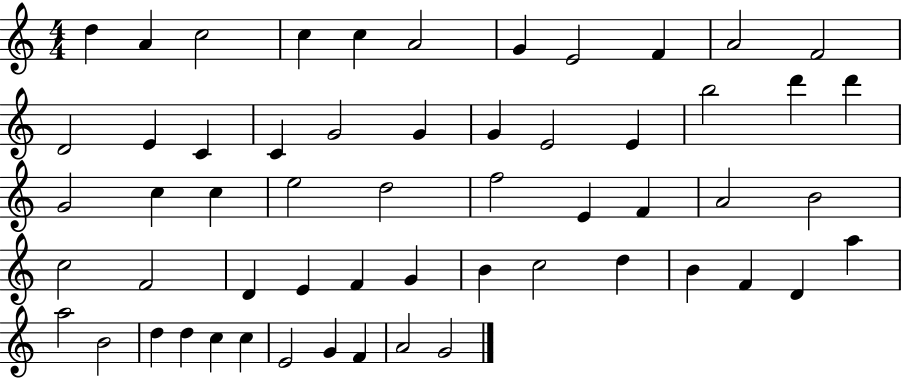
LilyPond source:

{
  \clef treble
  \numericTimeSignature
  \time 4/4
  \key c \major
  d''4 a'4 c''2 | c''4 c''4 a'2 | g'4 e'2 f'4 | a'2 f'2 | \break d'2 e'4 c'4 | c'4 g'2 g'4 | g'4 e'2 e'4 | b''2 d'''4 d'''4 | \break g'2 c''4 c''4 | e''2 d''2 | f''2 e'4 f'4 | a'2 b'2 | \break c''2 f'2 | d'4 e'4 f'4 g'4 | b'4 c''2 d''4 | b'4 f'4 d'4 a''4 | \break a''2 b'2 | d''4 d''4 c''4 c''4 | e'2 g'4 f'4 | a'2 g'2 | \break \bar "|."
}